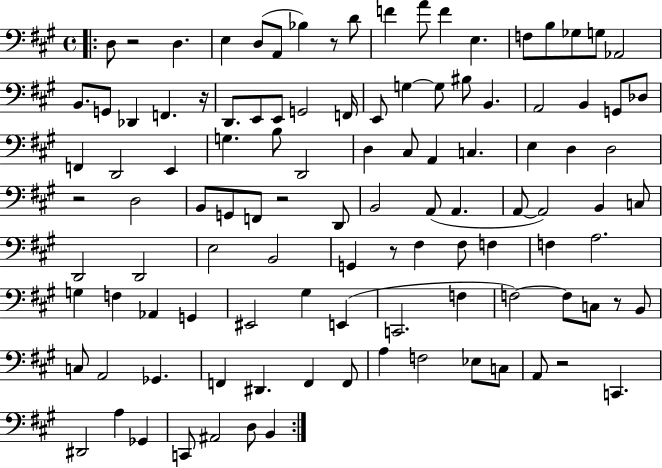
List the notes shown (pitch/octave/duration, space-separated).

D3/e R/h D3/q. E3/q D3/e A2/e Bb3/q R/e D4/e F4/q A4/e F4/q E3/q. F3/e B3/e Gb3/e G3/e Ab2/h B2/e. G2/e Db2/q F2/q. R/s D2/e. E2/e E2/e G2/h F2/s E2/e G3/q G3/e B#3/e B2/q. A2/h B2/q G2/e Db3/e F2/q D2/h E2/q G3/q. B3/e D2/h D3/q C#3/e A2/q C3/q. E3/q D3/q D3/h R/h D3/h B2/e G2/e F2/e R/h D2/e B2/h A2/e A2/q. A2/e A2/h B2/q C3/e D2/h D2/h E3/h B2/h G2/q R/e F#3/q F#3/e F3/q F3/q A3/h. G3/q F3/q Ab2/q G2/q E#2/h G#3/q E2/q C2/h. F3/q F3/h F3/e C3/e R/e B2/e C3/e A2/h Gb2/q. F2/q D#2/q. F2/q F2/e A3/q F3/h Eb3/e C3/e A2/e R/h C2/q. D#2/h A3/q Gb2/q C2/e A#2/h D3/e B2/q